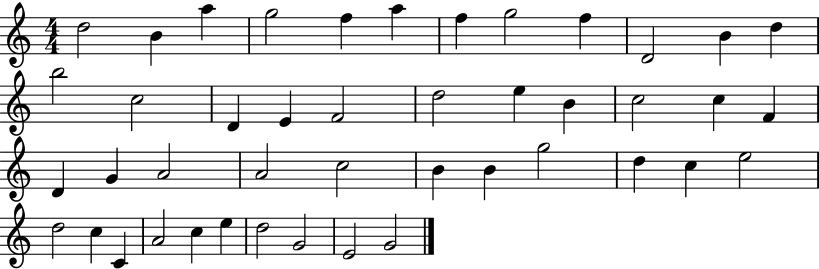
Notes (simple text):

D5/h B4/q A5/q G5/h F5/q A5/q F5/q G5/h F5/q D4/h B4/q D5/q B5/h C5/h D4/q E4/q F4/h D5/h E5/q B4/q C5/h C5/q F4/q D4/q G4/q A4/h A4/h C5/h B4/q B4/q G5/h D5/q C5/q E5/h D5/h C5/q C4/q A4/h C5/q E5/q D5/h G4/h E4/h G4/h